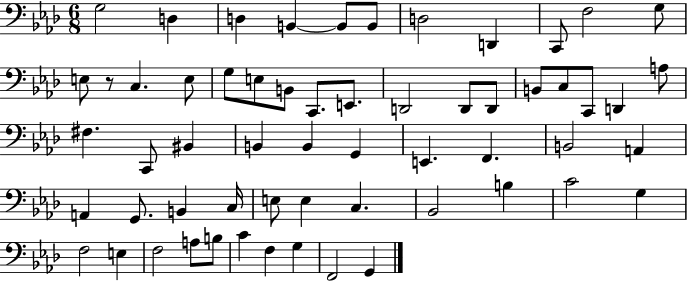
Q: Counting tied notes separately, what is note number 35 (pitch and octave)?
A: F2